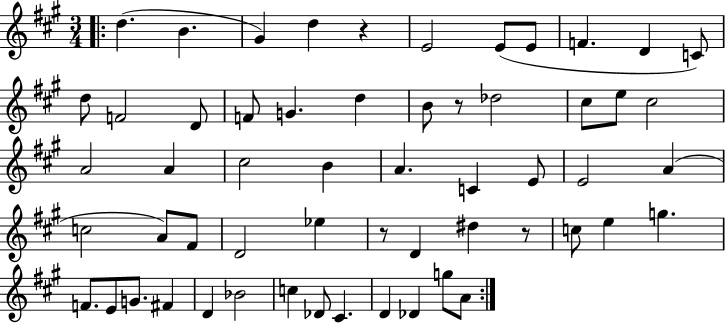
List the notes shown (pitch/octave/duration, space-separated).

D5/q. B4/q. G#4/q D5/q R/q E4/h E4/e E4/e F4/q. D4/q C4/e D5/e F4/h D4/e F4/e G4/q. D5/q B4/e R/e Db5/h C#5/e E5/e C#5/h A4/h A4/q C#5/h B4/q A4/q. C4/q E4/e E4/h A4/q C5/h A4/e F#4/e D4/h Eb5/q R/e D4/q D#5/q R/e C5/e E5/q G5/q. F4/e. E4/e G4/e. F#4/q D4/q Bb4/h C5/q Db4/e C#4/q. D4/q Db4/q G5/e A4/e